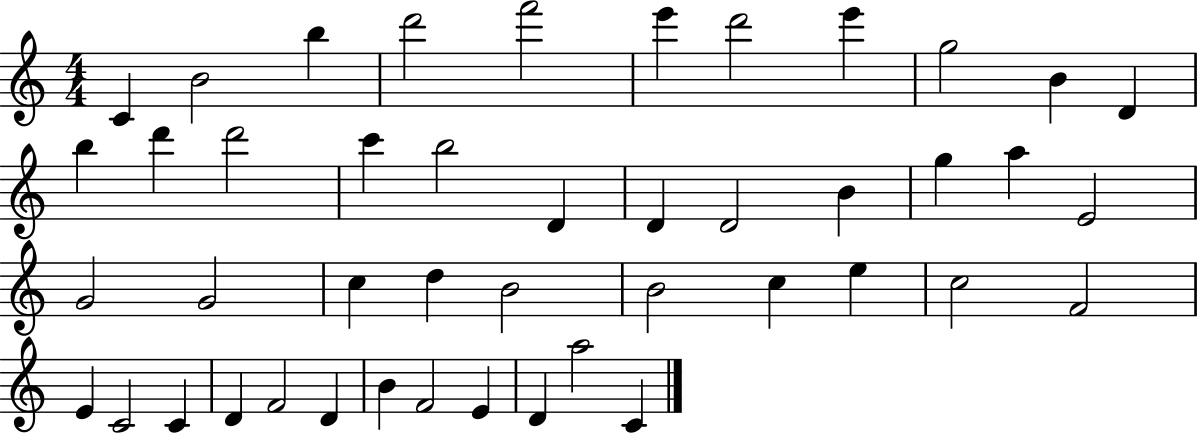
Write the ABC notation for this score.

X:1
T:
M:4/4
L:1/8
K:C
C2 B4 b2 | d'4 f'4 | e'2 d'4 e'2 | g4 B2 D2 |
b2 d'2 d'4 | c'2 b4 D2 | D2 D4 B2 | g2 a2 E4 |
G4 G4 | c2 d2 B4 | B4 c2 e2 | c4 F4 |
E2 C4 C2 | D2 F4 D2 | B2 F4 E2 | D2 a4 C2 |]